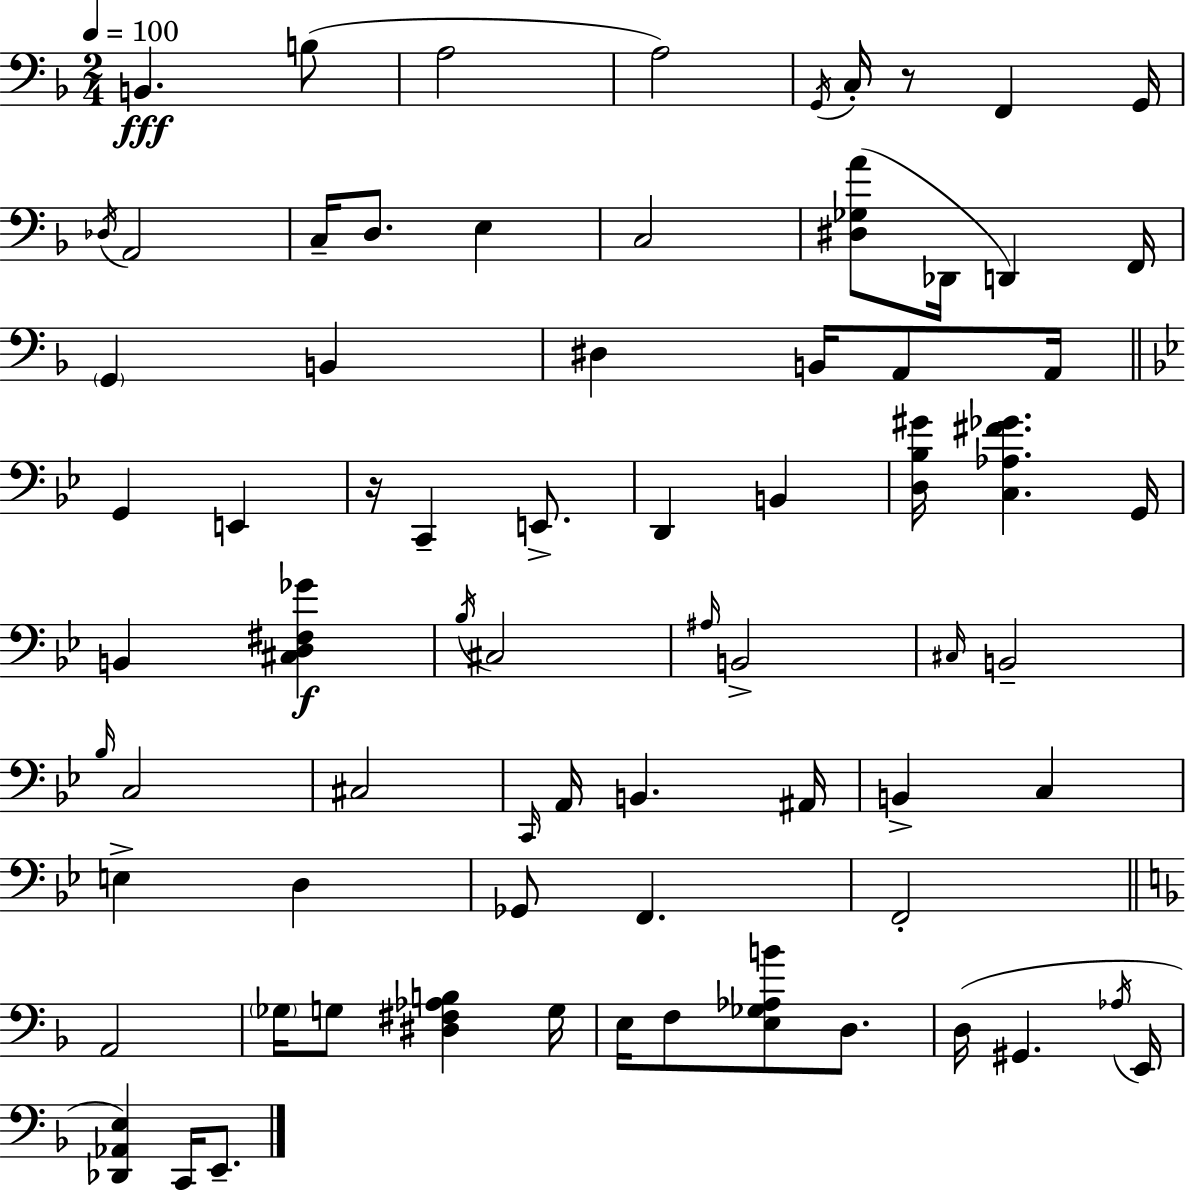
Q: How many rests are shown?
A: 2